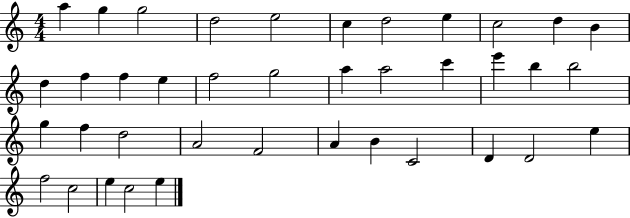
A5/q G5/q G5/h D5/h E5/h C5/q D5/h E5/q C5/h D5/q B4/q D5/q F5/q F5/q E5/q F5/h G5/h A5/q A5/h C6/q E6/q B5/q B5/h G5/q F5/q D5/h A4/h F4/h A4/q B4/q C4/h D4/q D4/h E5/q F5/h C5/h E5/q C5/h E5/q